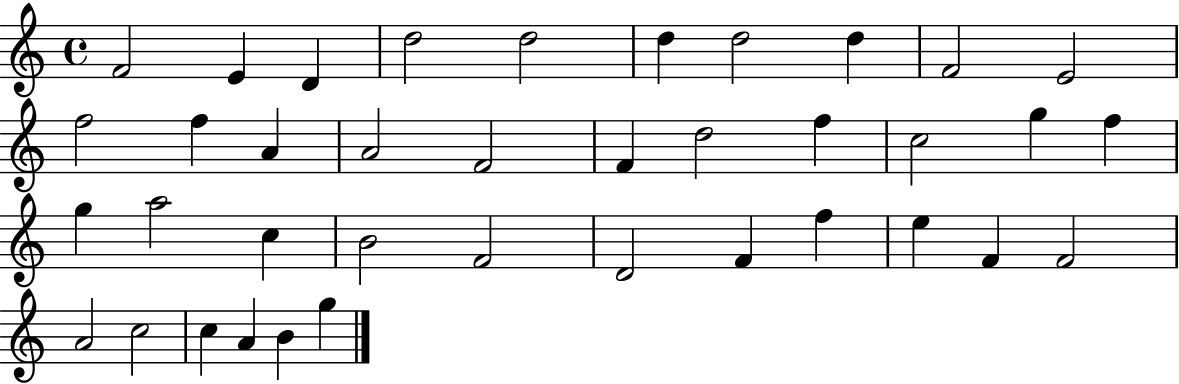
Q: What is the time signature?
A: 4/4